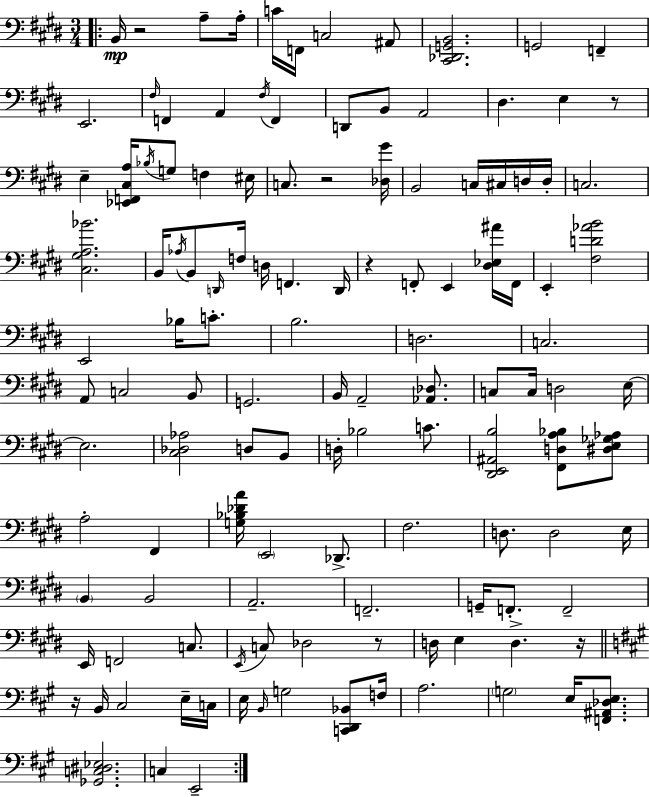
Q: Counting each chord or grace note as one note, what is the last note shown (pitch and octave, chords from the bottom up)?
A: E2